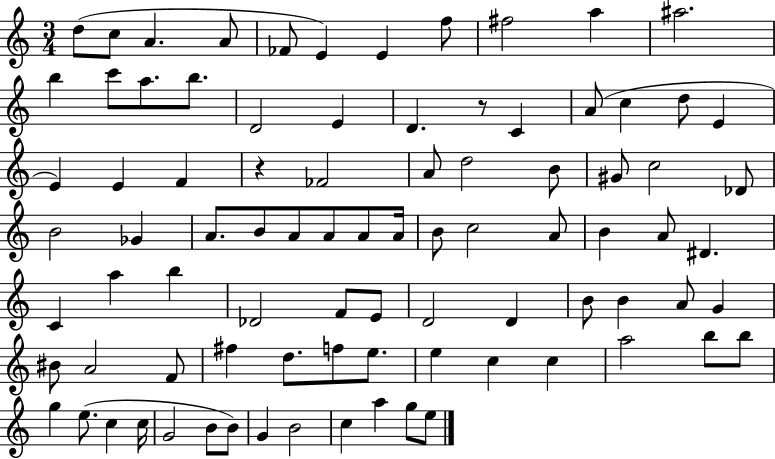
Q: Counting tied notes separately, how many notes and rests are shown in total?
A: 87